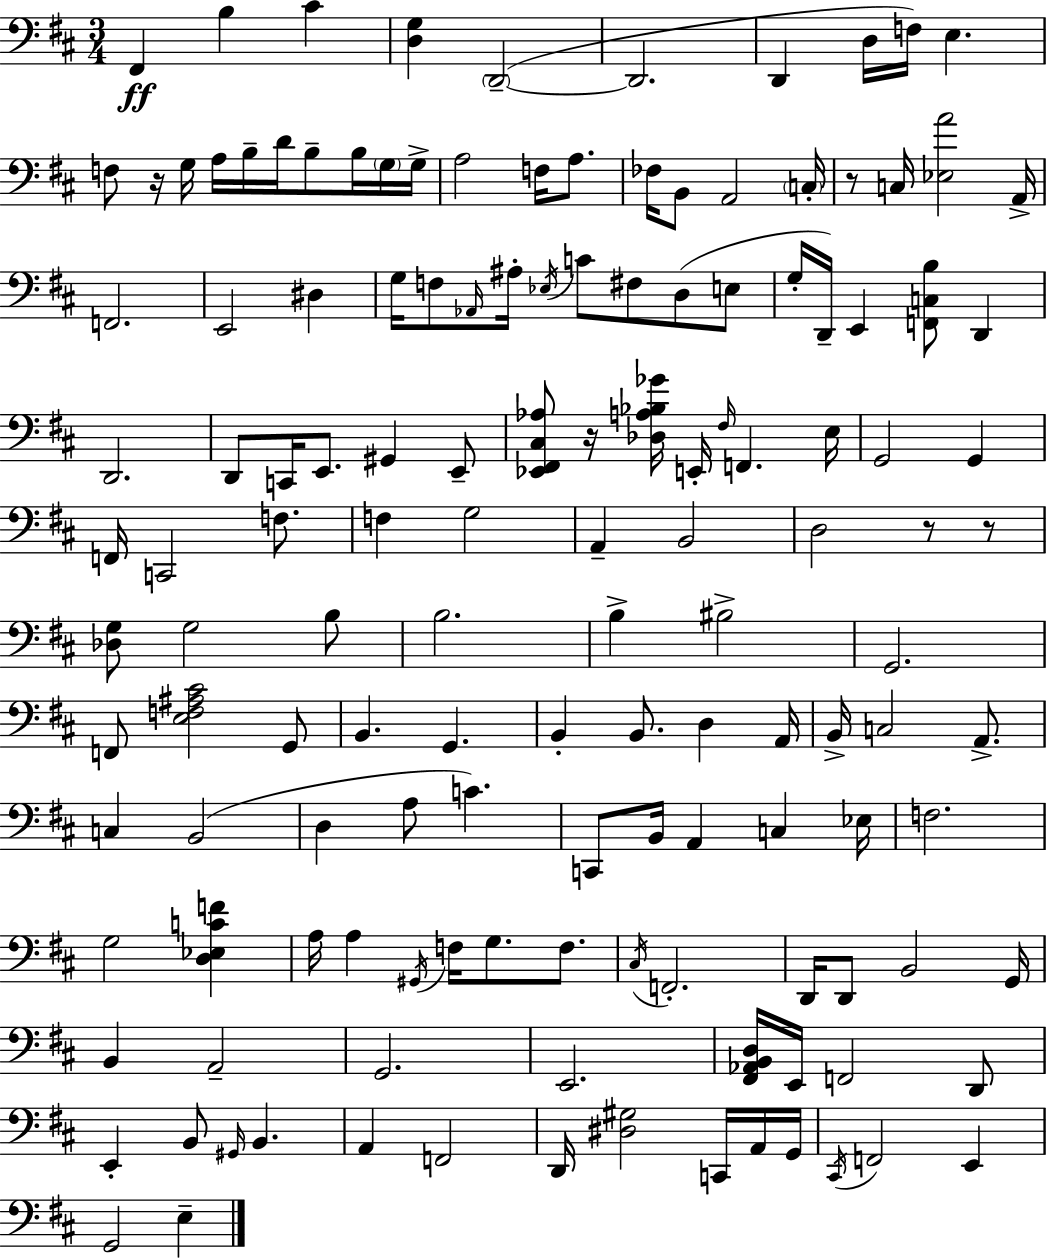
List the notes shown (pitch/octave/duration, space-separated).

F#2/q B3/q C#4/q [D3,G3]/q D2/h D2/h. D2/q D3/s F3/s E3/q. F3/e R/s G3/s A3/s B3/s D4/s B3/e B3/s G3/s G3/s A3/h F3/s A3/e. Fb3/s B2/e A2/h C3/s R/e C3/s [Eb3,A4]/h A2/s F2/h. E2/h D#3/q G3/s F3/e {Ab2/s} A#3/s {Eb3/s} C4/e F#3/e D3/e E3/e G3/s D2/s E2/q [F2,C3,B3]/e D2/q D2/h. D2/e C2/s E2/e. G#2/q E2/e [Eb2,F#2,C#3,Ab3]/e R/s [Db3,A3,Bb3,Gb4]/s E2/s {F#3/s} F2/q. E3/s G2/h G2/q F2/s C2/h F3/e. F3/q G3/h A2/q B2/h D3/h R/e R/e [Db3,G3]/e G3/h B3/e B3/h. B3/q B#3/h G2/h. F2/e [E3,F3,A#3,C#4]/h G2/e B2/q. G2/q. B2/q B2/e. D3/q A2/s B2/s C3/h A2/e. C3/q B2/h D3/q A3/e C4/q. C2/e B2/s A2/q C3/q Eb3/s F3/h. G3/h [D3,Eb3,C4,F4]/q A3/s A3/q {G#2/s} F3/s G3/e. F3/e. {C#3/s} F2/h. D2/s D2/e B2/h G2/s B2/q A2/h G2/h. E2/h. [F#2,Ab2,B2,D3]/s E2/s F2/h D2/e E2/q B2/e {G#2/s} B2/q. A2/q F2/h D2/s [D#3,G#3]/h C2/s A2/s G2/s {C#2/s} F2/h E2/q G2/h E3/q